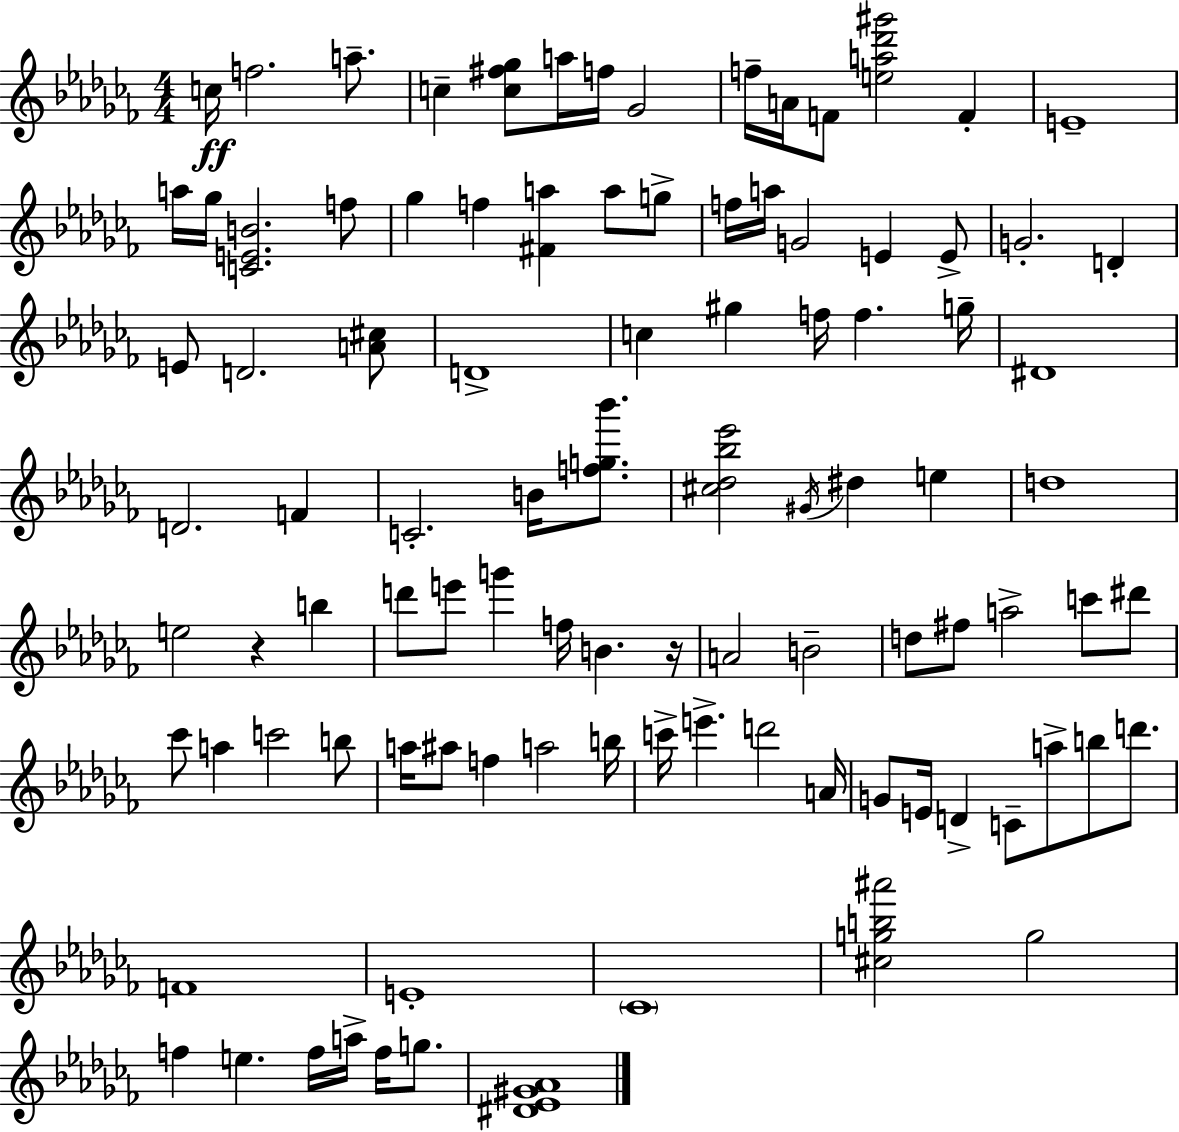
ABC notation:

X:1
T:
M:4/4
L:1/8
K:Abm
!ff!=c/2 =f6 !tenuto!=a3/2 | !tenuto!=c2 [=c^fg] =a/2 =f/2 G4 | !tenuto!=f/2 =A/2 =F [=e=ad'^g']4 .=F2 | !tenuto!=E8 |
=a/2 g/2 [=C=E=B]6 =f | g2 =f2 [^F=a]2 =a !accent!=g | =f/2 =a/2 =G4 =E2 !accent!=E | .=G6 .=D2 |
=E =D6 [=A^c] | !accent!=D8 | =c2 ^g2 =f/2 =f3 !tenuto!=g/2 | ^D8 |
=D6 =F2 | .=C6 =B/2 [=f=g_b']3/2 | [^cdbe']4 {/^G/2} ^d2 =e2 | =d8 |
=e4 z2 =b2 | =d' =e' =g'2 =f/2 =B3 z/2 | =A4 !tenuto!=B4 | =d ^f !accent!=a4 =c' ^d' |
c' =a2 =c'4 =b | =a/2 ^a =f2 =a4 =b/2 | !accent!=c'/2 !accent!=e'3 =d'4 =A/2 | =G =E/2 !accent!=D2 !tenuto!=C !accent!=a =b =d'3/2 |
=F8 | .=E8 | C8 | [^c=g=b^a']4 =g4 |
=f2 =e3 =f/2 !accent!=a/2 =f/2 =g3/2 | [^DE^GA]8 |]